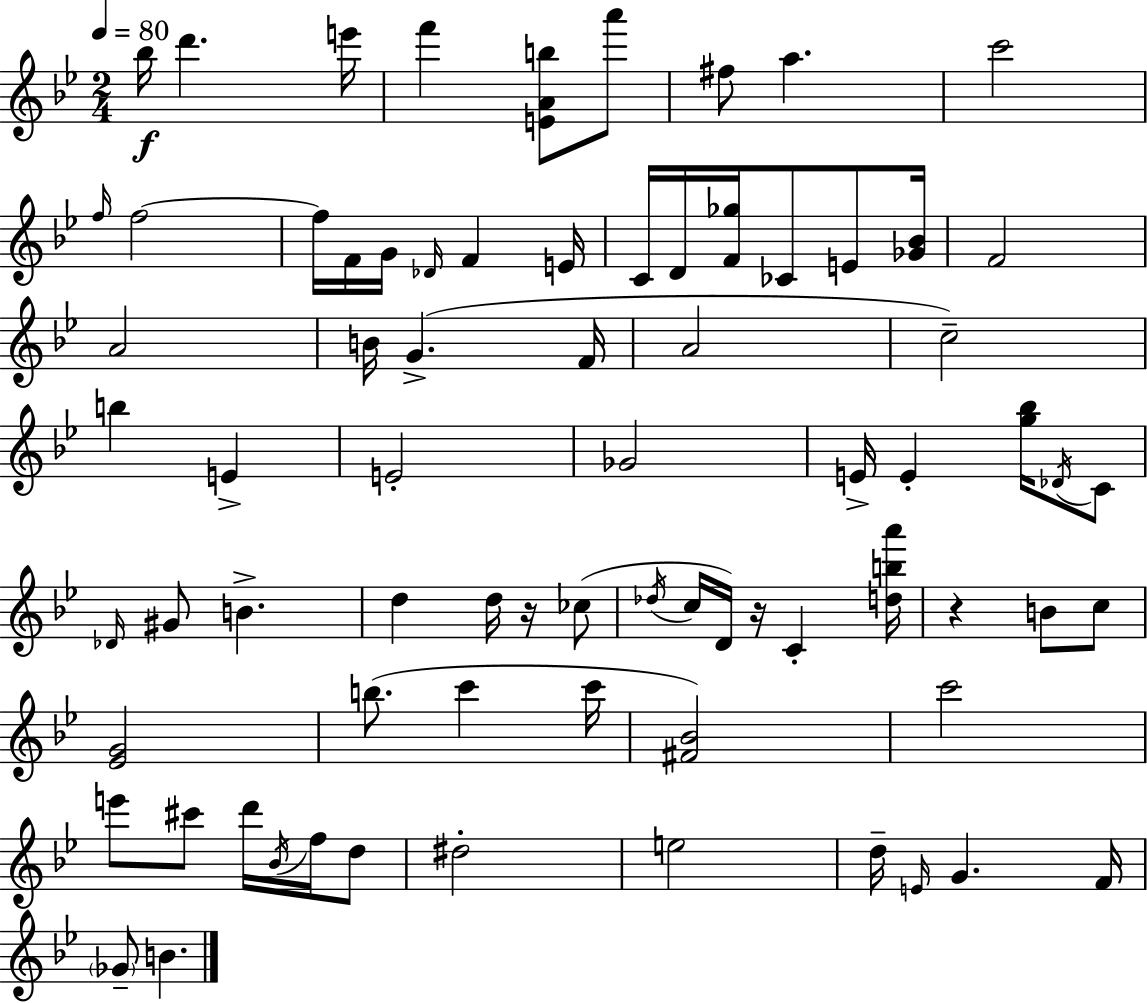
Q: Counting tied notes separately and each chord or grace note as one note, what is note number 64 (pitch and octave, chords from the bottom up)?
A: D5